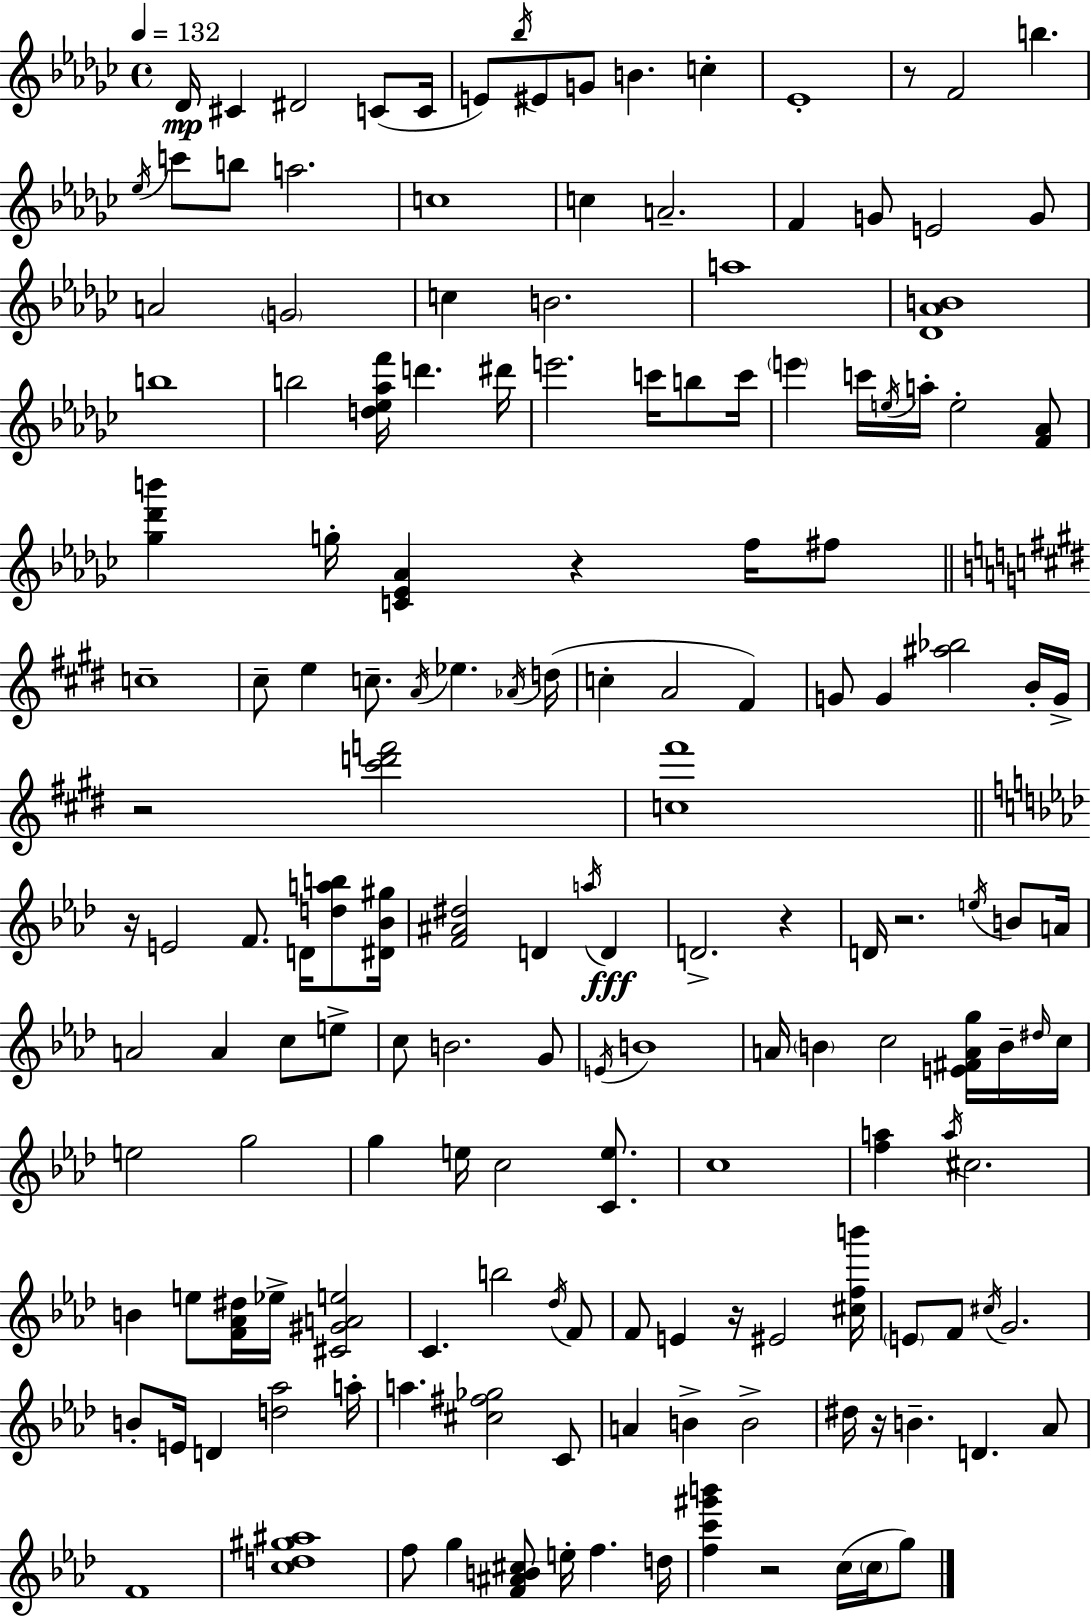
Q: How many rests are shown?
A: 9